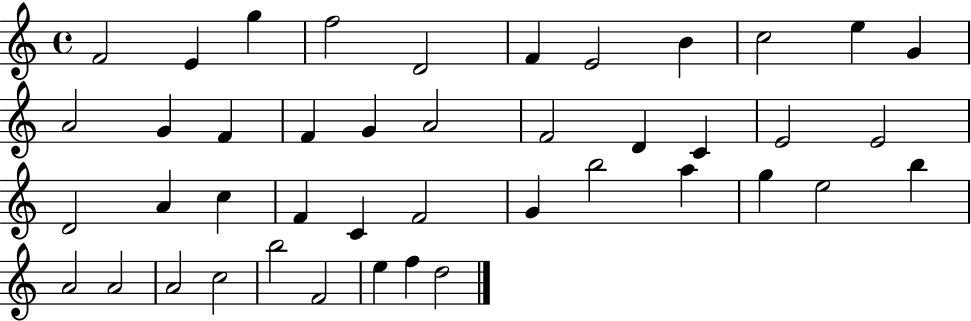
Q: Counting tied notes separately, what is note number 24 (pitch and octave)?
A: A4